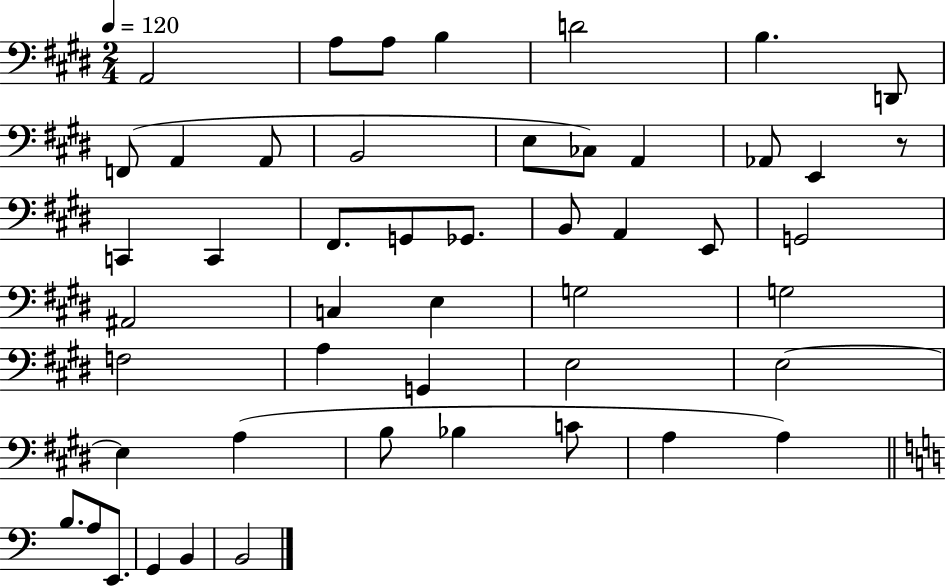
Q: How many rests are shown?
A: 1